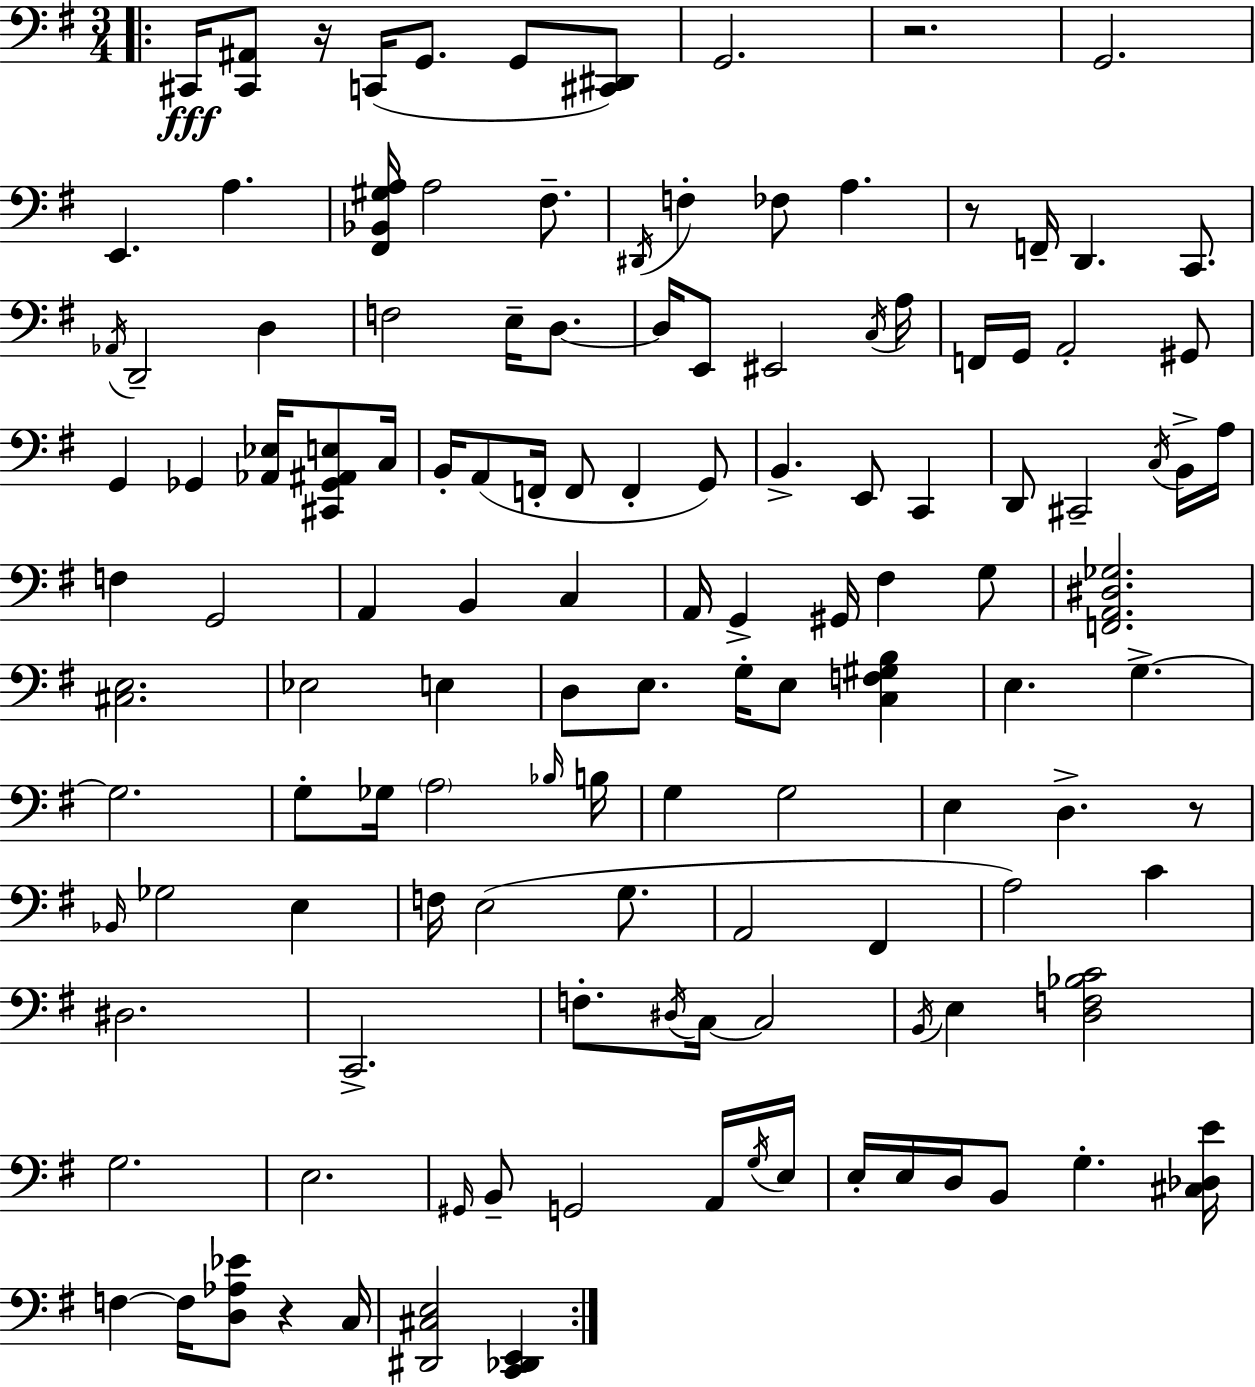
C#2/s [C#2,A#2]/e R/s C2/s G2/e. G2/e [C#2,D#2]/e G2/h. R/h. G2/h. E2/q. A3/q. [F#2,Bb2,G#3,A3]/s A3/h F#3/e. {D#2/s} F3/q Fb3/e A3/q. R/e F2/s D2/q. C2/e. {Ab2/s} D2/h D3/q F3/h E3/s D3/e. D3/s E2/e E#2/h {C3/s} A3/s F2/s G2/s A2/h G#2/e G2/q Gb2/q [Ab2,Eb3]/s [C#2,Gb2,A#2,E3]/e C3/s B2/s A2/e F2/s F2/e F2/q G2/e B2/q. E2/e C2/q D2/e C#2/h {C3/s} B2/s A3/s F3/q G2/h A2/q B2/q C3/q A2/s G2/q G#2/s F#3/q G3/e [F2,A2,D#3,Gb3]/h. [C#3,E3]/h. Eb3/h E3/q D3/e E3/e. G3/s E3/e [C3,F3,G#3,B3]/q E3/q. G3/q. G3/h. G3/e Gb3/s A3/h {Bb3/s} B3/s G3/q G3/h E3/q D3/q. R/e {Bb2/s} Gb3/h E3/q F3/s E3/h G3/e. A2/h F#2/q A3/h C4/q D#3/h. C2/h. F3/e. {D#3/s} C3/s C3/h {B2/s} E3/q [D3,F3,Bb3,C4]/h G3/h. E3/h. {G#2/s} B2/e G2/h A2/s {G3/s} E3/s E3/s E3/s D3/s B2/e G3/q. [C#3,Db3,E4]/s F3/q F3/s [D3,Ab3,Eb4]/e R/q C3/s [D#2,C#3,E3]/h [C2,Db2,E2]/q